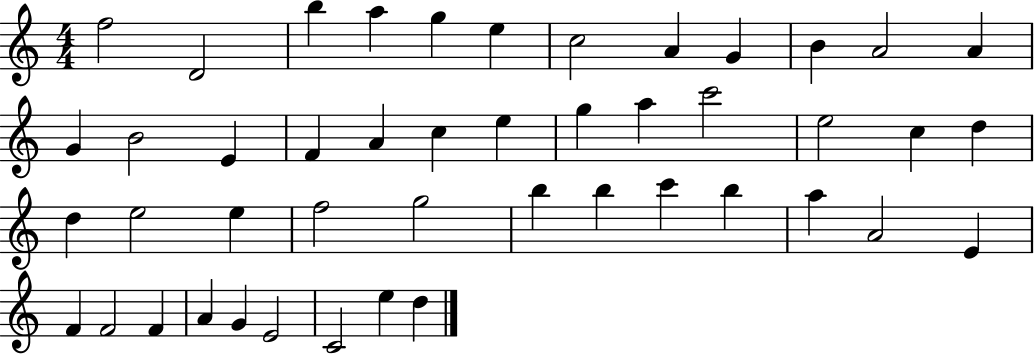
X:1
T:
M:4/4
L:1/8
K:C
f4 D4 | b2 a2 g2 e2 | c4 A2 G2 | B2 A4 A2 |
G2 B4 E2 | F2 A2 c2 e2 | g2 a2 c'4 | e4 c2 d2 |
d2 e4 e2 | f4 g4 | b2 b2 c'2 b2 | a2 A4 E2 |
F2 F4 F2 | A2 G2 E4 | C4 e2 d2 |]